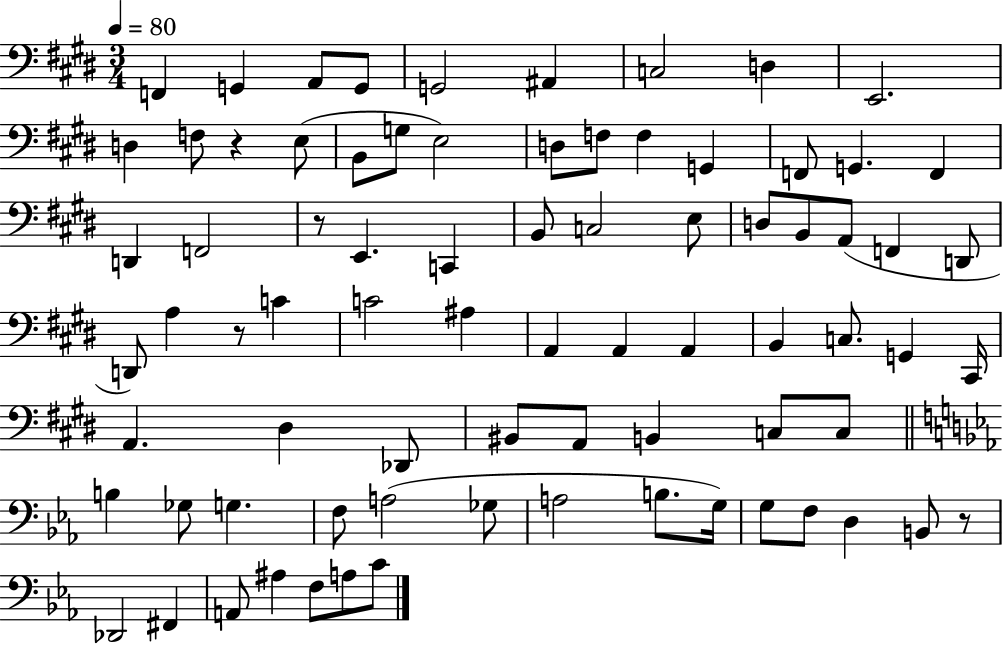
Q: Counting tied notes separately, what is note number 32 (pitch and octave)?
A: A2